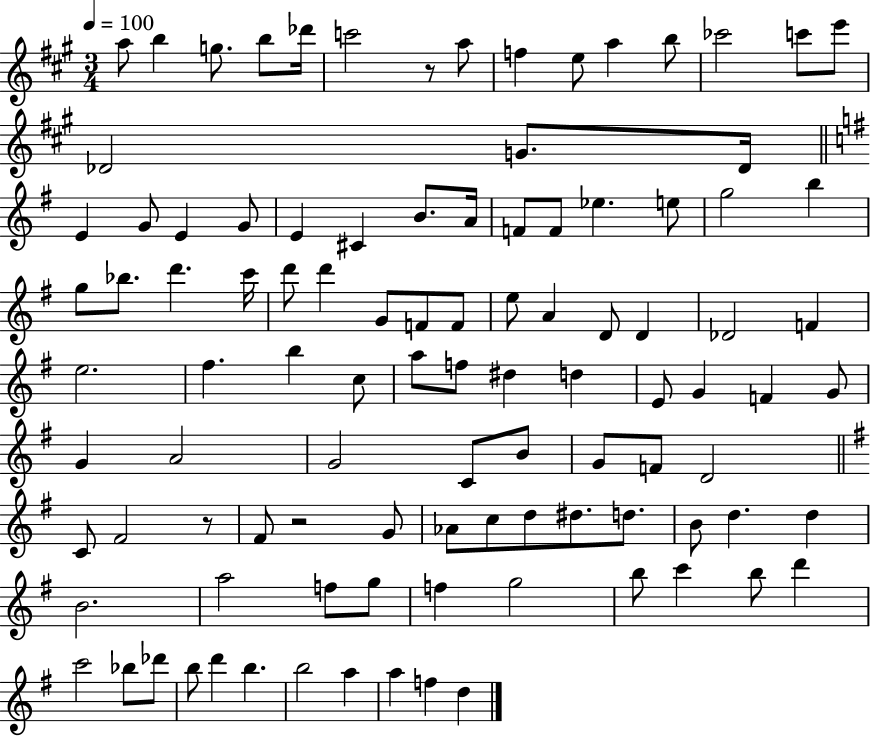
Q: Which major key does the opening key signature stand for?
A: A major